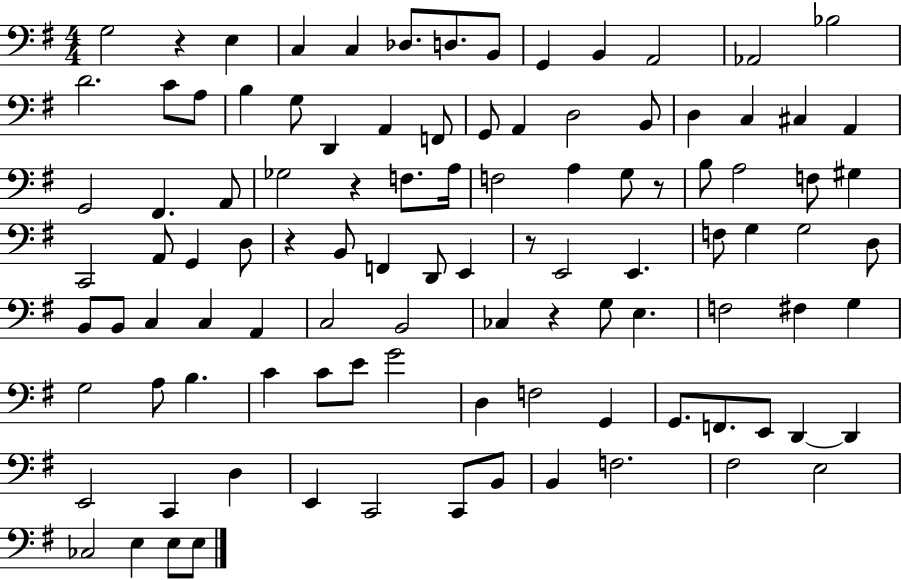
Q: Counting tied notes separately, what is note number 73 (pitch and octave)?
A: C4